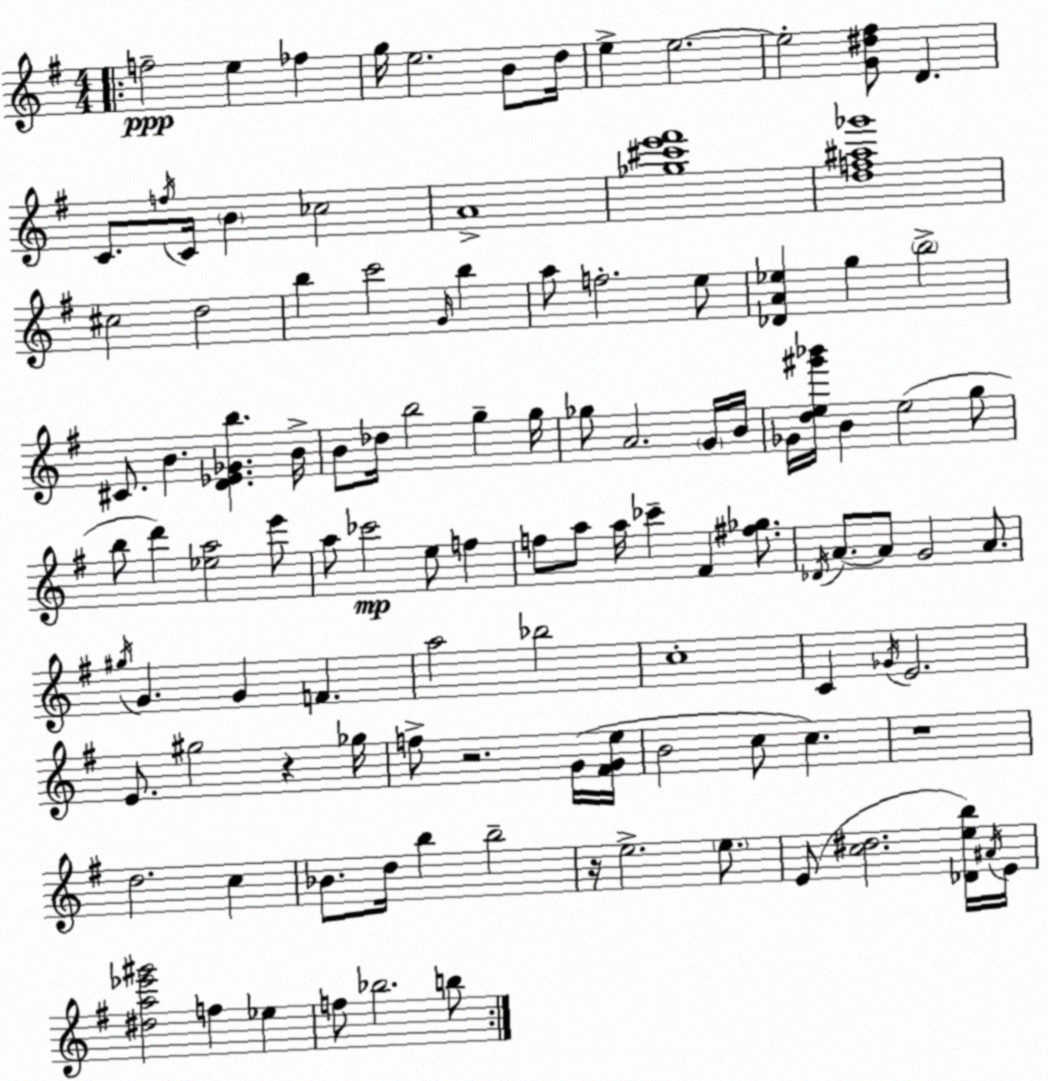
X:1
T:
M:4/4
L:1/8
K:Em
|: !ppp!!tenuto!=f4 e2 _f2 | g/2 e6 B d/2 | !accent!e2 e6- | .e4 [G^df] =D3 |
C3/2 {/=f/2} C/2 B2 _c4 | !accent!A8 | [_g^c'e'f']8 | [d=f^a_g']8 |
^c4 d4 | b2 c'4 {G/2} b2 | a .=f6 e | [_DA_e]2 g2 !accent!b4 |
^C3/2 B3 [D_E_Gb]3 !accent!B/2 | B _d/2 b4 !tenuto!g2 g/2 | _g A6 =G/2 B/2 | _G/2 [de^g'_b']/2 =B2 (e4 =g |
b d'2) [_ea]4 =e' | a !mp!_c'4 e =f2 | =f a a/2 !tenuto!_c'2 ^F2 [^f_g]3/2 | {/_D/2} A3/2- A G4 A3/2 |
{/^g/2} =G3 =G2 =F3 | a4 _b4 | .c8 | C2 {/_G/2} E6 |
E3/2 ^g4 z2 _g/2 | !accent!=f z6 (G/2 [^FGe]/2 | B4 c c3) | z8 |
d6 c2 | _B3/2 d/2 =b2 !tenuto!=b4 | z/2 !accent!e6 e3/2 | (E [c^d]6 [_Deb]/2) {/^A/2} E/2 |
[^da_e'^g']4 =f2 _e2 | =f _b6 =b :|